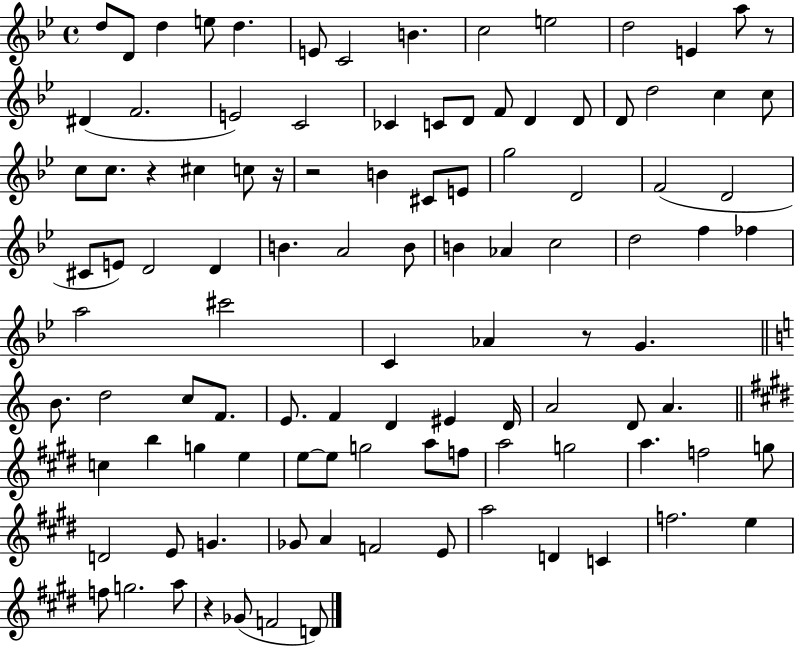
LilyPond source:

{
  \clef treble
  \time 4/4
  \defaultTimeSignature
  \key bes \major
  d''8 d'8 d''4 e''8 d''4. | e'8 c'2 b'4. | c''2 e''2 | d''2 e'4 a''8 r8 | \break dis'4( f'2. | e'2) c'2 | ces'4 c'8 d'8 f'8 d'4 d'8 | d'8 d''2 c''4 c''8 | \break c''8 c''8. r4 cis''4 c''8 r16 | r2 b'4 cis'8 e'8 | g''2 d'2 | f'2( d'2 | \break cis'8 e'8) d'2 d'4 | b'4. a'2 b'8 | b'4 aes'4 c''2 | d''2 f''4 fes''4 | \break a''2 cis'''2 | c'4 aes'4 r8 g'4. | \bar "||" \break \key c \major b'8. d''2 c''8 f'8. | e'8. f'4 d'4 eis'4 d'16 | a'2 d'8 a'4. | \bar "||" \break \key e \major c''4 b''4 g''4 e''4 | e''8~ e''8 g''2 a''8 f''8 | a''2 g''2 | a''4. f''2 g''8 | \break d'2 e'8 g'4. | ges'8 a'4 f'2 e'8 | a''2 d'4 c'4 | f''2. e''4 | \break f''8 g''2. a''8 | r4 ges'8( f'2 d'8) | \bar "|."
}